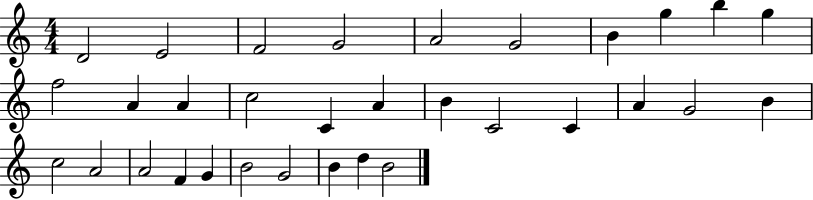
X:1
T:
M:4/4
L:1/8
K:C
D4 E4 | F4 G4 | A4 G4 | B2 g2 b2 g2 |
f4 A2 A2 | c4 C2 A2 | B2 C4 C2 | A2 G4 B2 |
c4 A4 | A4 F2 G2 | B4 G4 | B2 d2 B4 |]